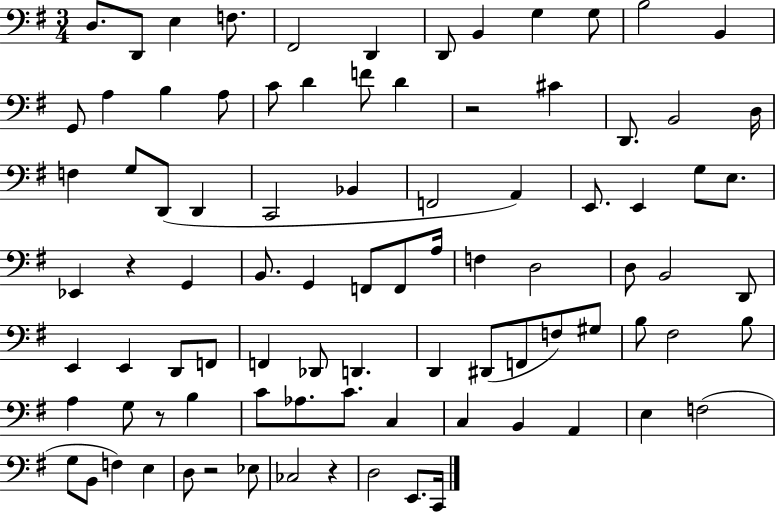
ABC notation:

X:1
T:
M:3/4
L:1/8
K:G clef=bass
D,3/2 D,, E,2 =F,3/2 | F,,4 D,,2 | D,, B,,2 G,2 G, | B,4 B,,2 |
G,, A,2 B,2 A, | C D2 =F D2 | z4 ^C2 | D,,3/2 B,,4 D,/2 |
=F,2 G, (D,, D,,2 | C,,4 _B,,2 | =F,,4 A,,2) | E,,3/2 E,,2 G, E,3/2 |
_E,,2 z2 G,,2 | B,,3/2 G,,2 =F,, =F,, A,/2 | =F,2 D,4 | D, B,,4 D,, |
E,,2 E,,2 D,, =F,, | =F,,2 _D,, =D,,3 | D,,2 (^D,, =F,, =F,) ^G, | B, F,4 B, |
A,2 G, z B,2 | C _A,3/2 C3/2 C,2 | C,2 B,,2 A,,2 | E,2 (=F,4 |
G, B,, =F,2) E,2 | D, z4 _E, | _C,4 z2 | D,4 E,,3/2 C,,/2 |]